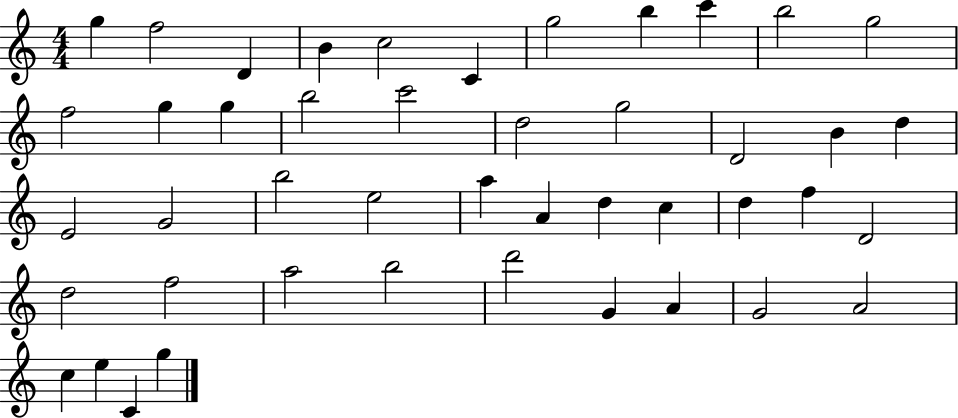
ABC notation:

X:1
T:
M:4/4
L:1/8
K:C
g2 f4 D2 | B2 c4 C2 | g4 b2 c'2 | b4 g4 |
f4 g2 g2 | b4 c'4 | d4 g4 | D4 B2 d2 |
E4 G4 | b4 e4 | a2 A2 d2 c2 | d2 f2 D4 |
d4 f4 | a4 b4 | d'4 G2 A2 | G4 A4 |
c2 e2 C2 g2 |]